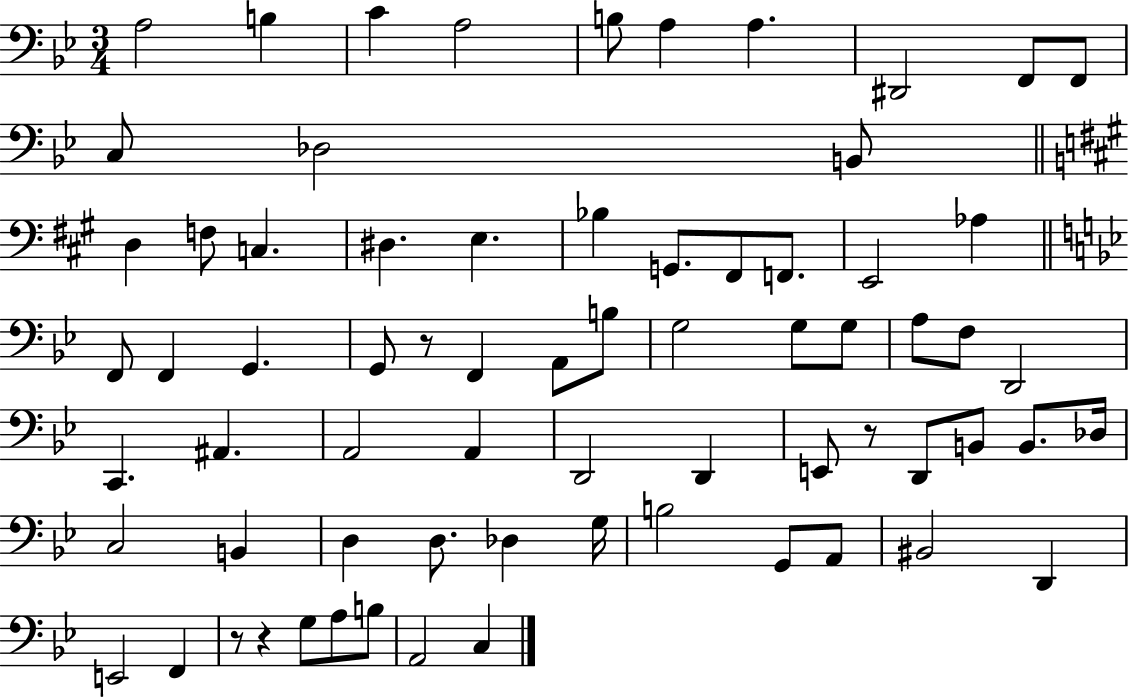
X:1
T:
M:3/4
L:1/8
K:Bb clef=bass
A,4 =B,2 | C2 A,4 | =B, A,2 A,3 | ^D,,4 F,, F,, |
C, _D,4 =B,, ||
K:A clef=bass
D,2 =F, =C,3 | ^D,3 E,3 | _B,2 =G,,3/2 F,, =F,,3/2 | E,,4 _A,2 ||
K:Bb clef=bass
F,, F,,2 G,,3 | G,, z F,,2 A,, =B, | G,4 G, G, | A, F, D,,4 |
C,,3 ^A,,3 | A,,4 A,,2 | D,,4 D,,2 | =E,, z D,, =B,, =B,,3/2 _D,/2 |
C,4 =B,,2 | D,2 D,3/2 _D,2 G,/2 | =B,4 G,, A,, | ^B,,4 D,,2 |
=E,,4 F,,2 | z z2 G, A, =B, | A,,4 C,2 |]